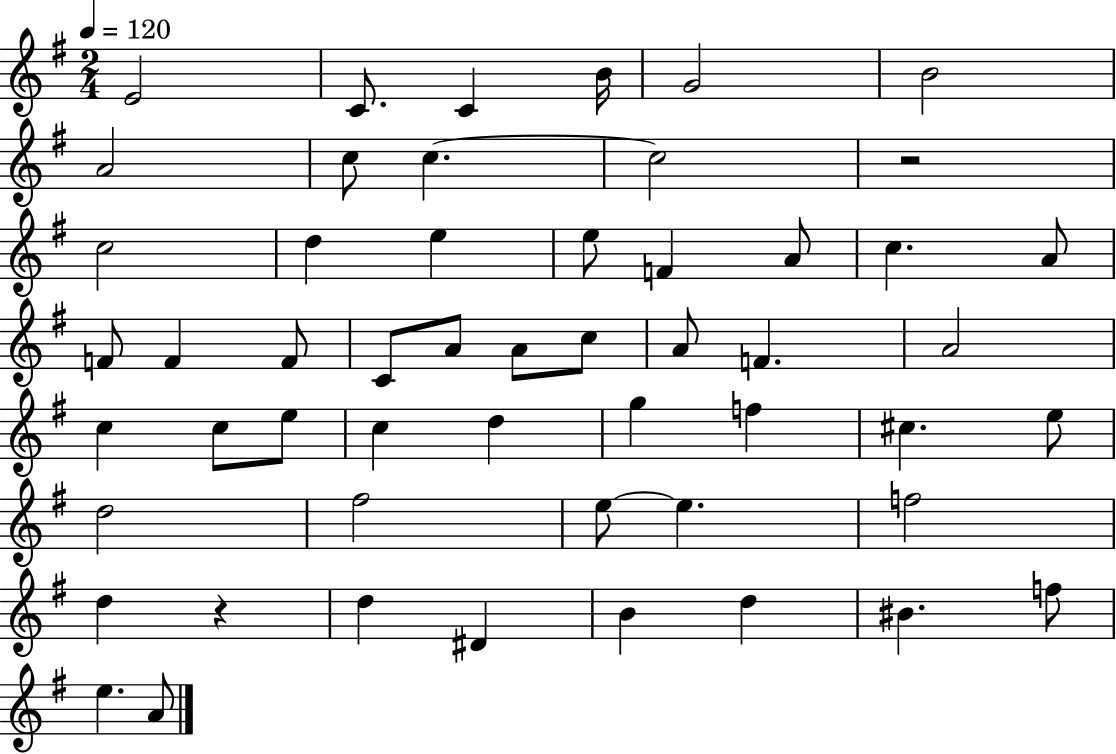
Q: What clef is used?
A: treble